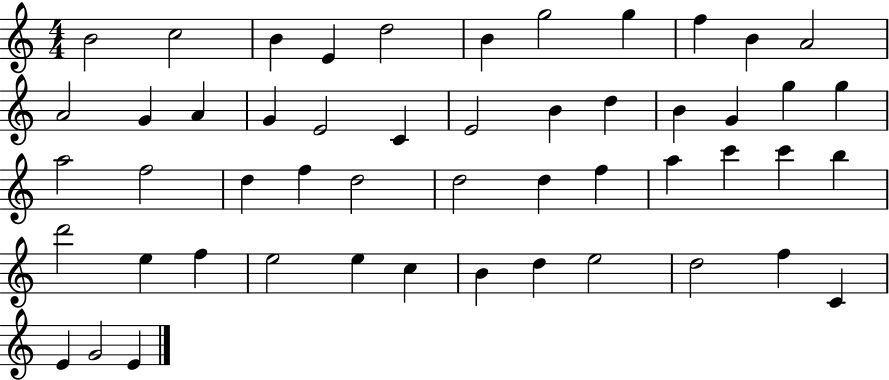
X:1
T:
M:4/4
L:1/8
K:C
B4 c4 | B2 E2 d4 | B2 g4 g2 | f2 B2 A4 |
A4 G2 A2 | G2 E4 C2 | E4 B2 d2 | B2 G2 g2 g2 |
a4 f4 | d2 f2 d4 | d4 d2 f2 | a2 c'2 c'2 b2 |
d'4 e2 f2 | e4 e2 c2 | B2 d2 e4 | d4 f2 C2 |
E2 G4 E2 |]